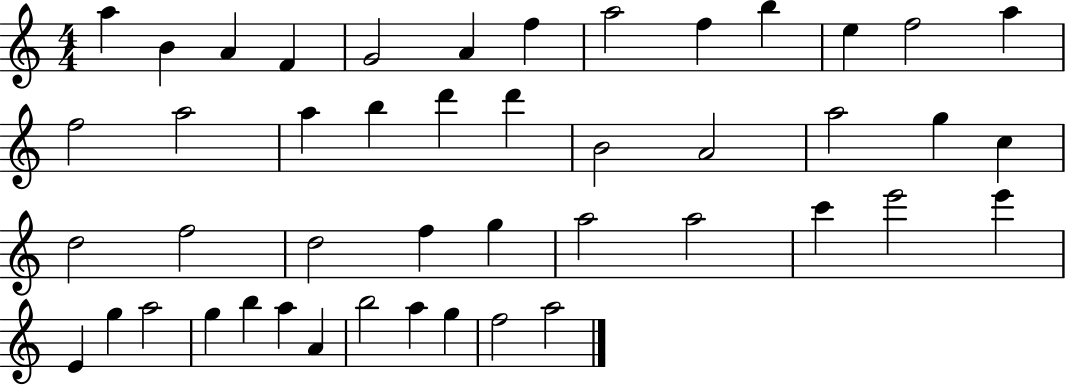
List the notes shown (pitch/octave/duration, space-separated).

A5/q B4/q A4/q F4/q G4/h A4/q F5/q A5/h F5/q B5/q E5/q F5/h A5/q F5/h A5/h A5/q B5/q D6/q D6/q B4/h A4/h A5/h G5/q C5/q D5/h F5/h D5/h F5/q G5/q A5/h A5/h C6/q E6/h E6/q E4/q G5/q A5/h G5/q B5/q A5/q A4/q B5/h A5/q G5/q F5/h A5/h